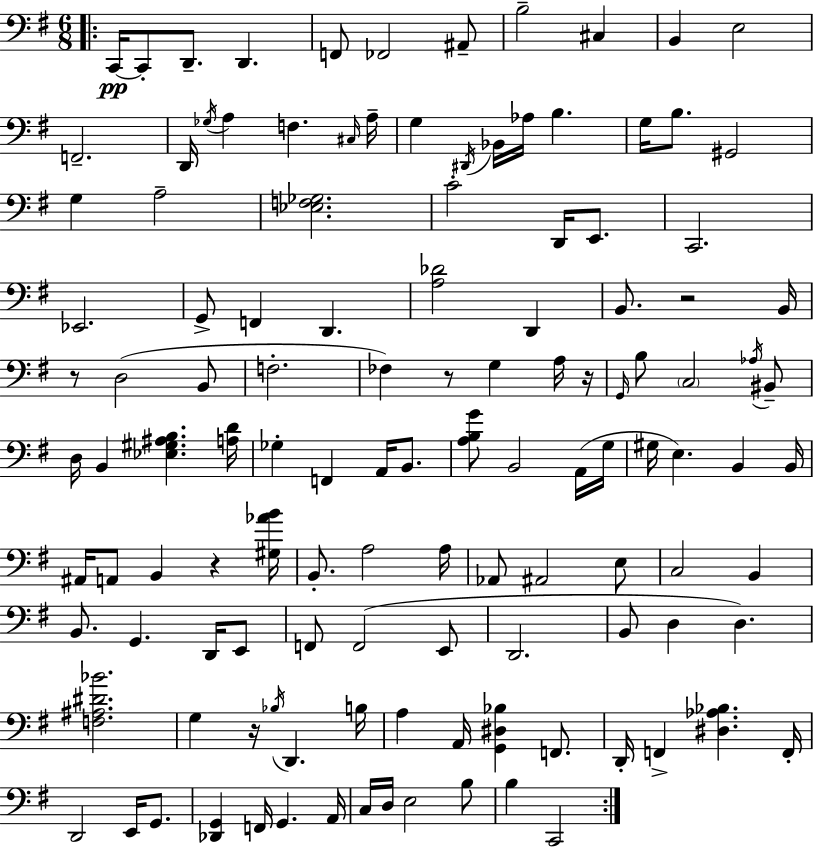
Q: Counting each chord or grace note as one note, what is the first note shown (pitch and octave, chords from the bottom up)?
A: C2